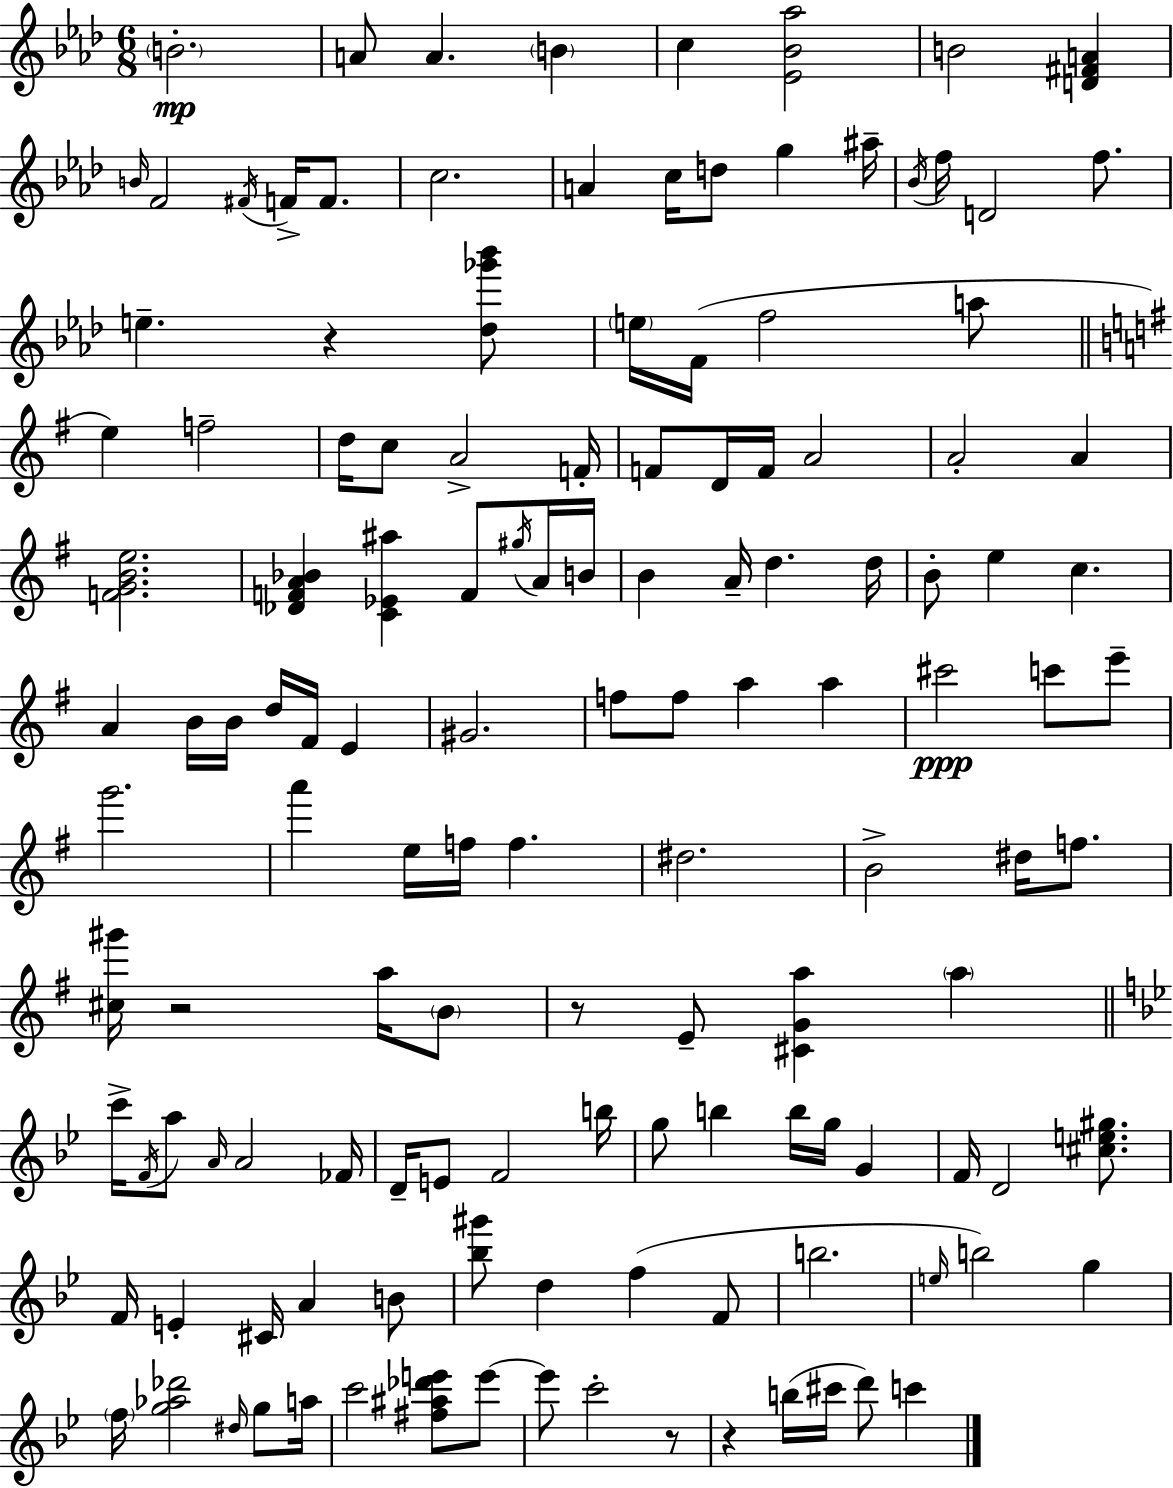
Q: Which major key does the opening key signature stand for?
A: Ab major